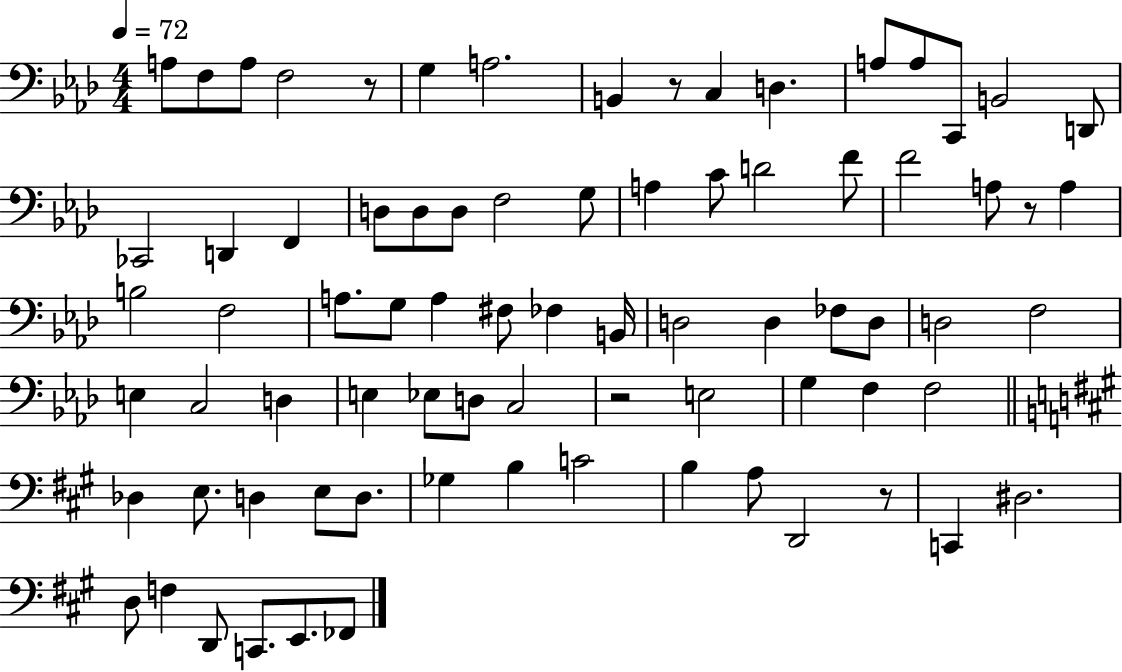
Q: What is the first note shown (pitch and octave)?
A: A3